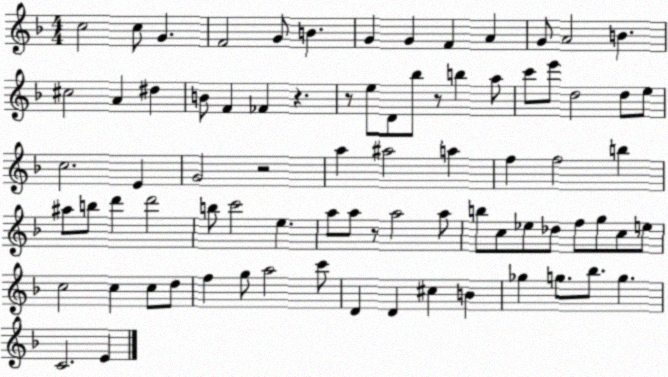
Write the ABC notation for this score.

X:1
T:
M:4/4
L:1/8
K:F
c4 c G3 | F4 G =B3 | G2 G2 F2 A2 | G A4 =B3 |
^c4 A2 ^d2 | =B F2 _F2 z3 | z e D b z =b2 a | c' e' d4 d e |
c6 E2 | G4 z4 | a2 ^a4 =a2 | f2 f4 =b2 |
^a =b d'2 d'4 | =b c'4 e3 | a a z a4 a | =b c _e _d f g c =e |
c4 c2 c d | f2 g a4 c' | D2 D2 ^c2 =B2 | _g2 =g3/2 b3/2 =g3 |
C6 E2 |]